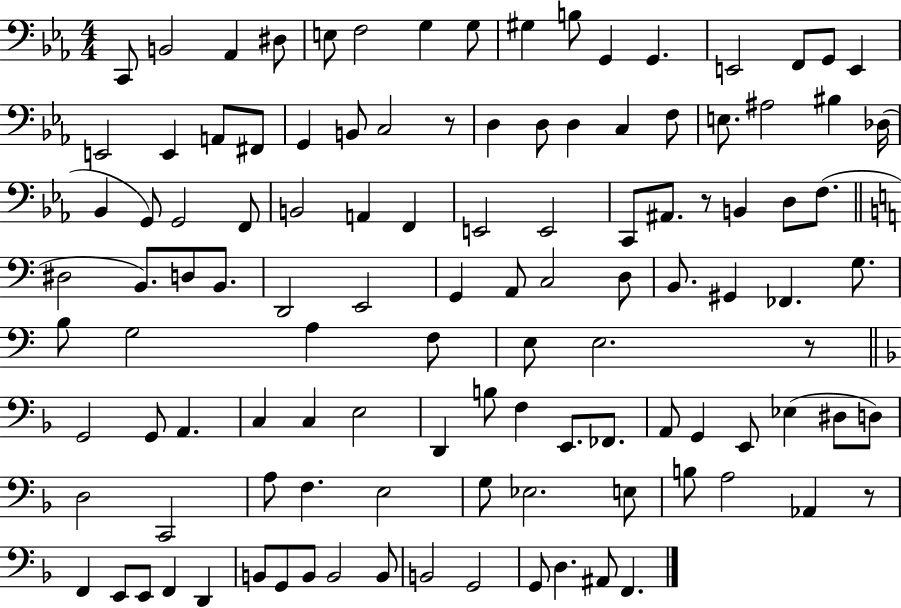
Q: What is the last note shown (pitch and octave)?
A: F2